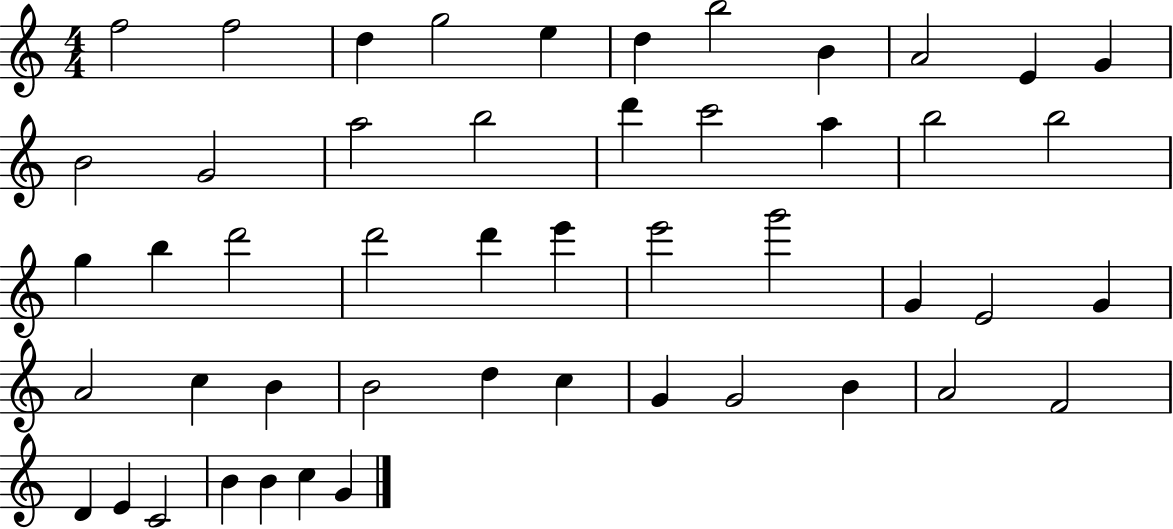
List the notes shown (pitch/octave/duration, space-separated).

F5/h F5/h D5/q G5/h E5/q D5/q B5/h B4/q A4/h E4/q G4/q B4/h G4/h A5/h B5/h D6/q C6/h A5/q B5/h B5/h G5/q B5/q D6/h D6/h D6/q E6/q E6/h G6/h G4/q E4/h G4/q A4/h C5/q B4/q B4/h D5/q C5/q G4/q G4/h B4/q A4/h F4/h D4/q E4/q C4/h B4/q B4/q C5/q G4/q